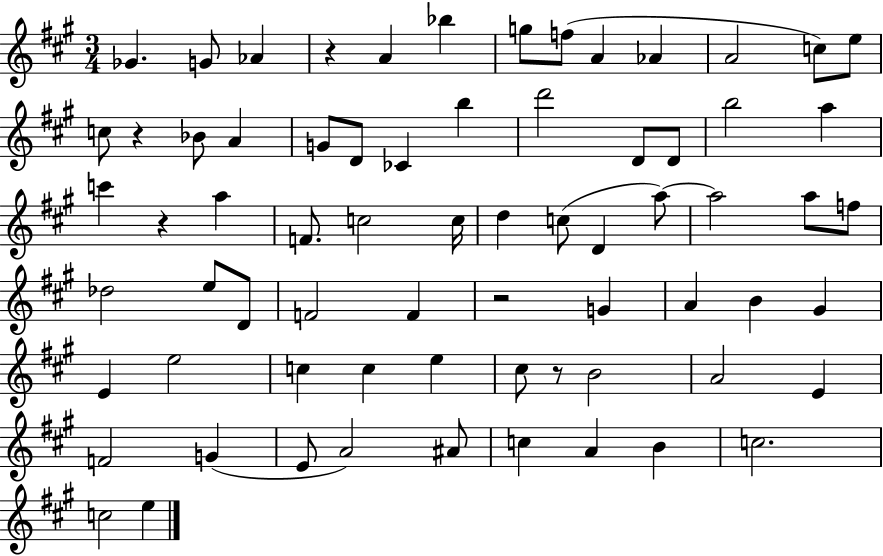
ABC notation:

X:1
T:
M:3/4
L:1/8
K:A
_G3 =G _A2 | z2 A2 _b2 | =g (=f A2 _A2 | A4 =c) e |
=c z2 _B A2 | =G D _C2 b2 | d'4 D D | b4 a2 |
=c'2 z2 a2 | =F3/2 =c4 =c/2 | d2 (=c D2 a-) | a4 a =f |
_d4 e =D | =F4 =F2 | z4 =G2 | A2 B2 G2 |
E2 e4 | =c2 =c2 e2 | c z B4 | A4 E2 |
=F4 (=G2 | E A4) ^A | =c2 A2 B2 | =c6 |
=c4 e2 |]